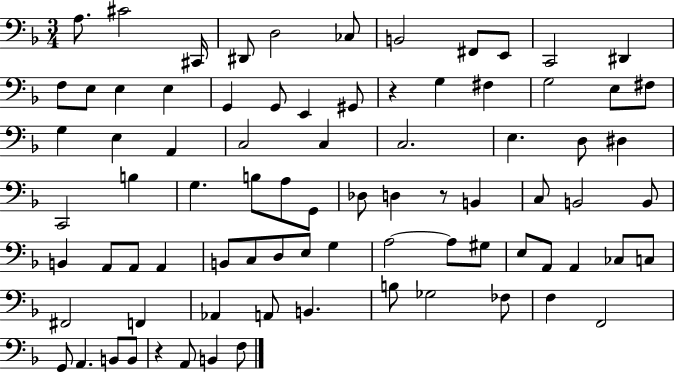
X:1
T:
M:3/4
L:1/8
K:F clef=bass
A,3/2 ^C4 ^C,,/2 | ^D,, =D,4 _C, | =B,,4 ^F,, E,, | C,,4 ^D,,2 |
F, E, E,2 E,2 | G,,2 G,, E,,2 ^G,, | z2 G,2 ^F,2 | G,4 E, ^F, |
G,2 E,2 A,,2 | C,4 C,2 | C,6 | E,3 D, ^D,2 |
C,,4 =B,2 | G,3 =B, A, G,, | _D, =D,2 z =B,,2 | C, =B,,4 =B,, |
=B,,2 A,, A,, A,,2 | =B,, C, D, E, G,2 | A,4- A, ^G, | E, A,, A,,2 _C, =C, |
^F,,4 =F,,2 | _A,,2 =A,, =B,,3 | =B, _G,4 _F, | F,2 F,,4 |
G,, A,,3 =B,, =B,, | z2 A,, =B,,2 F, |]